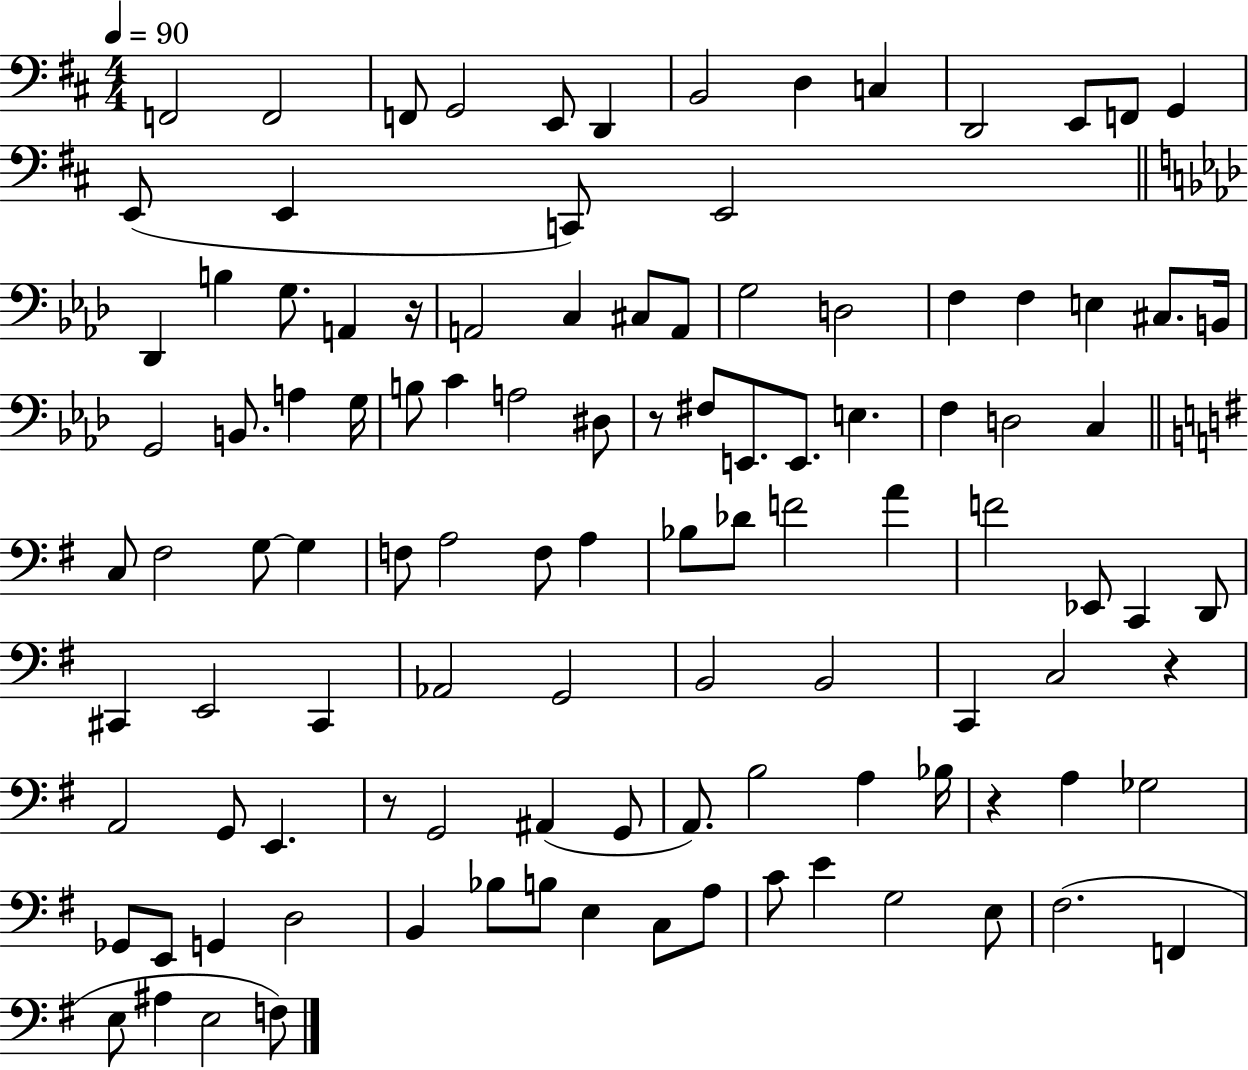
X:1
T:
M:4/4
L:1/8
Q:1/4=90
K:D clef=bass
=F,,4 =F,,4 | =F,, G,,4 E,, D,,2 | B,,4 D,2 =C,2 | D,,4 E,, =F,, G,,2 |
(E,, E,,2 =C,,) E,,4 ||
K:Ab clef=bass
D,,2 =B,2 G,3/2 =A,,2 z/2 | =A,,4 C,2 ^C, =A,, | G,4 =D,4 | F,2 F,2 =E,2 ^C,3/2 =B,,/2 |
G,,4 =B,,3/2 =A,2 G,/2 | =B, C2 =A,4 ^D, | z ^F, =E,,3/2 =E,,3/2 =E,3 | F,2 =D,4 C,2 ||
K:G clef=bass
C, F,4 G,- G,2 | =F, A,4 =F, A,2 | _B, _D =F4 A2 | =F4 _E,, C,,2 D,, |
^C,,2 E,,4 ^C,,2 | _A,,4 G,,4 | B,,4 B,,4 | C,,2 C,4 z2 |
A,,4 G,, E,,3 | z G,,4 (^A,,2 G,, | A,,3/2) B,4 A,2 _B,/2 | z2 A,2 _G,4 |
_G,, E,, =G,,2 D,4 | B,,2 _B, =B, E,2 C, A, | C E2 G,4 E, | (F,6 =F,,2 |
E, ^A,2 E,4 =F,) |]